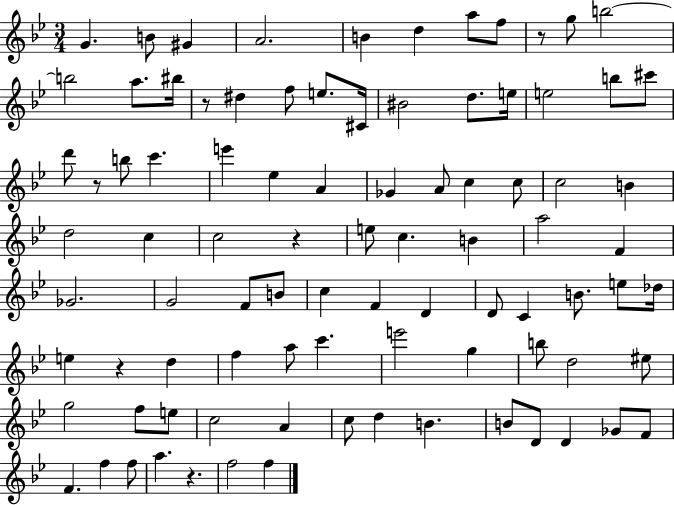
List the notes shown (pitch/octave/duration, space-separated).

G4/q. B4/e G#4/q A4/h. B4/q D5/q A5/e F5/e R/e G5/e B5/h B5/h A5/e. B#5/s R/e D#5/q F5/e E5/e. C#4/s B#4/h D5/e. E5/s E5/h B5/e C#6/e D6/e R/e B5/e C6/q. E6/q Eb5/q A4/q Gb4/q A4/e C5/q C5/e C5/h B4/q D5/h C5/q C5/h R/q E5/e C5/q. B4/q A5/h F4/q Gb4/h. G4/h F4/e B4/e C5/q F4/q D4/q D4/e C4/q B4/e. E5/e Db5/s E5/q R/q D5/q F5/q A5/e C6/q. E6/h G5/q B5/e D5/h E#5/e G5/h F5/e E5/e C5/h A4/q C5/e D5/q B4/q. B4/e D4/e D4/q Gb4/e F4/e F4/q. F5/q F5/e A5/q. R/q. F5/h F5/q